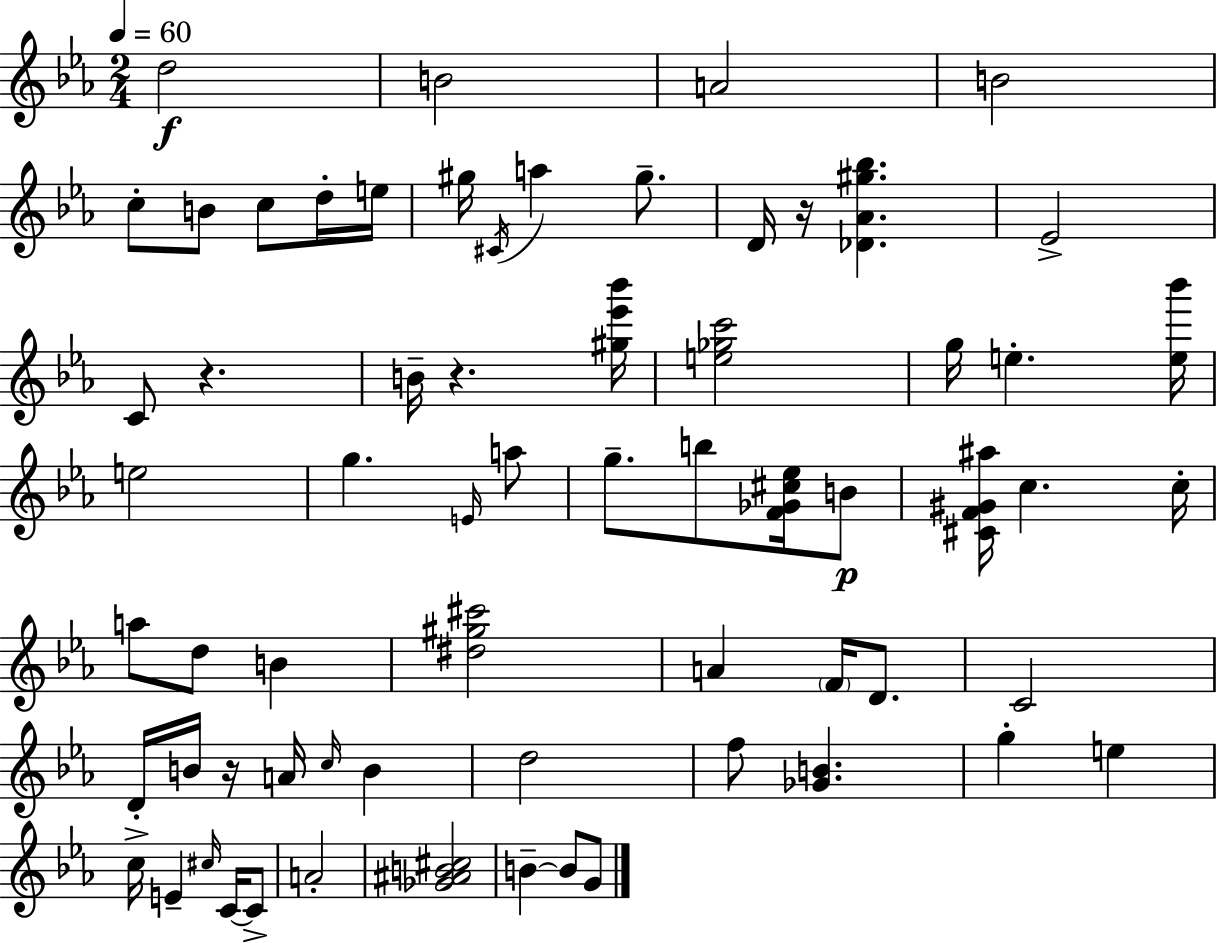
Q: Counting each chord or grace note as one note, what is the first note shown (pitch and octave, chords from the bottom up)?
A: D5